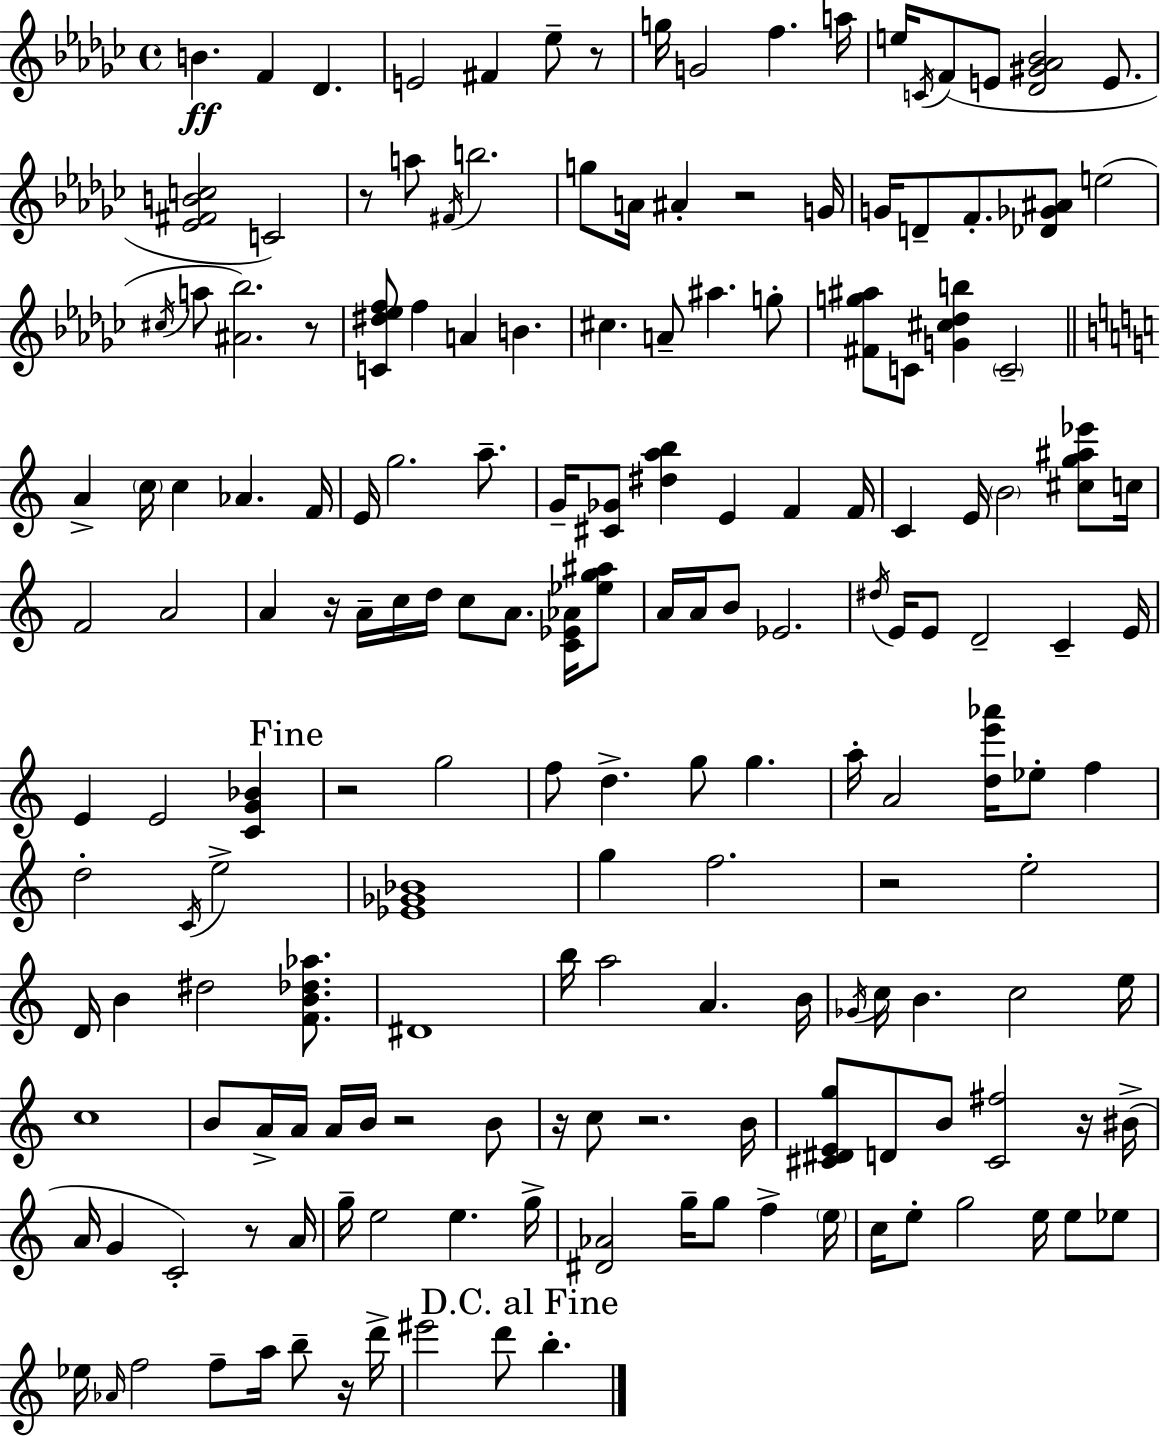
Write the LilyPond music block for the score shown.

{
  \clef treble
  \time 4/4
  \defaultTimeSignature
  \key ees \minor
  b'4.\ff f'4 des'4. | e'2 fis'4 ees''8-- r8 | g''16 g'2 f''4. a''16 | e''16 \acciaccatura { c'16 } f'8( e'8 <des' gis' aes' bes'>2 e'8. | \break <ees' fis' b' c''>2 c'2) | r8 a''8 \acciaccatura { fis'16 } b''2. | g''8 a'16 ais'4-. r2 g'16 | g'16 d'8-- f'8.-. <des' ges' ais'>8 e''2( | \break \acciaccatura { cis''16 } a''8 <ais' bes''>2.) r8 | <c' dis'' ees'' f''>8 f''4 a'4 b'4. | cis''4. a'8-- ais''4. g''8-. | <fis' g'' ais''>8 c'8 <g' cis'' des'' b''>4 \parenthesize c'2-- | \break \bar "||" \break \key a \minor a'4-> \parenthesize c''16 c''4 aes'4. f'16 | e'16 g''2. a''8.-- | g'16-- <cis' ges'>8 <dis'' a'' b''>4 e'4 f'4 f'16 | c'4 e'16 \parenthesize b'2 <cis'' g'' ais'' ees'''>8 c''16 | \break f'2 a'2 | a'4 r16 a'16-- c''16 d''16 c''8 a'8. <c' ees' aes'>16 <ees'' g'' ais''>8 | a'16 a'16 b'8 ees'2. | \acciaccatura { dis''16 } e'16 e'8 d'2-- c'4-- e'16 | \break e'4 e'2 <c' g' bes'>4 | \once \override Score.RehearsalMark.break-visibility = #begin-of-line-invisible \once \override Score.RehearsalMark.self-alignment-X = #RIGHT \mark "Fine" r2 g''2 | f''8 d''4.-> g''8 g''4. | a''16-. a'2 <d'' e''' aes'''>16 ees''8-. f''4 | \break d''2-. \acciaccatura { c'16 } e''2-> | <ees' ges' bes'>1 | g''4 f''2. | r2 e''2-. | \break d'16 b'4 dis''2 <f' b' des'' aes''>8. | dis'1 | b''16 a''2 a'4. b'16 | \acciaccatura { ges'16 } c''16 b'4. c''2 e''16 | \break c''1 | b'8 a'16-> a'16 a'16 b'16 r2 b'8 | r16 c''8 r2. b'16 | <cis' dis' e' g''>8 d'8 b'8 <cis' fis''>2 r16 bis'16->( | \break a'16 g'4 c'2-.) r8 a'16 | g''16-- e''2 e''4. g''16-> | <dis' aes'>2 g''16-- g''8 f''4-> \parenthesize e''16 | c''16 e''8-. g''2 e''16 e''8 ees''8 | \break ees''16 \grace { aes'16 } f''2 f''8-- a''16 b''8-- r16 d'''16-> | eis'''2 d'''8 b''4.-. | \once \override Score.RehearsalMark.break-visibility = #begin-of-line-invisible \once \override Score.RehearsalMark.self-alignment-X = #RIGHT \mark "D.C. al Fine" \bar "|."
}